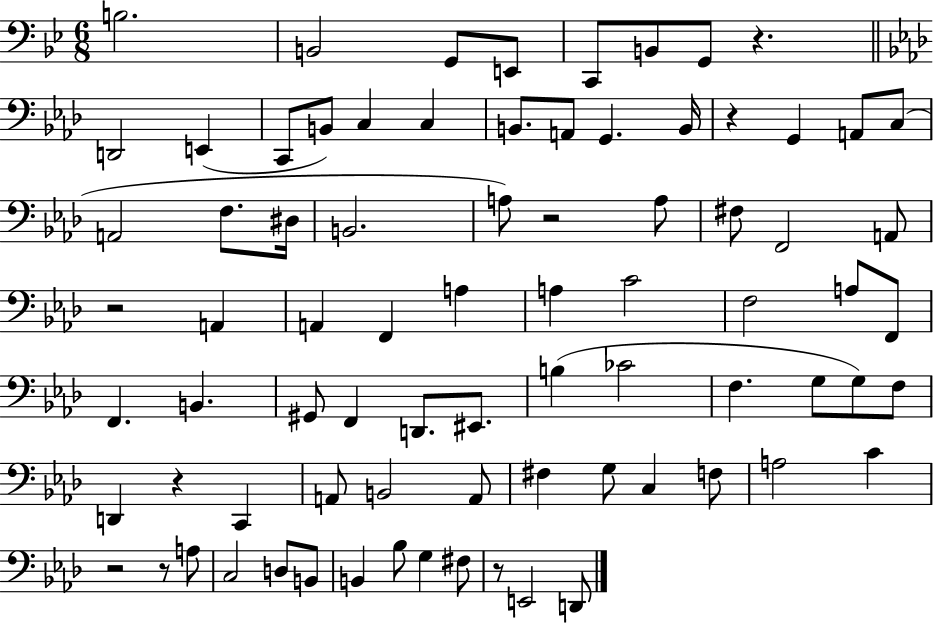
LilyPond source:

{
  \clef bass
  \numericTimeSignature
  \time 6/8
  \key bes \major
  b2. | b,2 g,8 e,8 | c,8 b,8 g,8 r4. | \bar "||" \break \key aes \major d,2 e,4( | c,8 b,8) c4 c4 | b,8. a,8 g,4. b,16 | r4 g,4 a,8 c8( | \break a,2 f8. dis16 | b,2. | a8) r2 a8 | fis8 f,2 a,8 | \break r2 a,4 | a,4 f,4 a4 | a4 c'2 | f2 a8 f,8 | \break f,4. b,4. | gis,8 f,4 d,8. eis,8. | b4( ces'2 | f4. g8 g8) f8 | \break d,4 r4 c,4 | a,8 b,2 a,8 | fis4 g8 c4 f8 | a2 c'4 | \break r2 r8 a8 | c2 d8 b,8 | b,4 bes8 g4 fis8 | r8 e,2 d,8 | \break \bar "|."
}